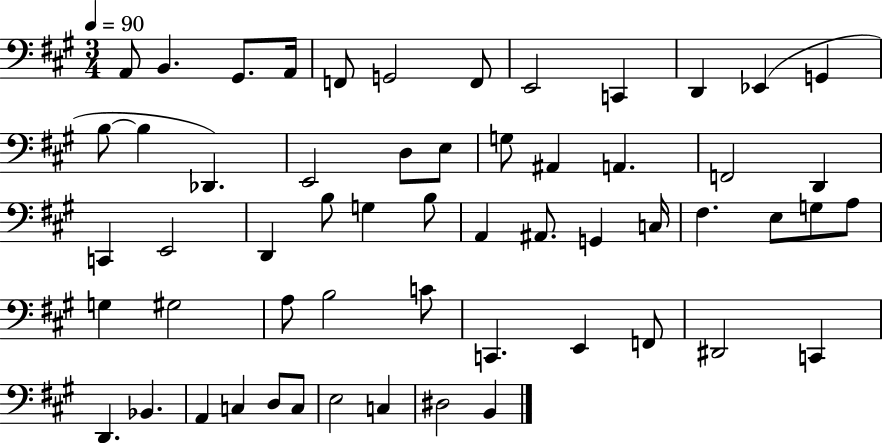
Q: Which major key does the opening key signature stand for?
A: A major